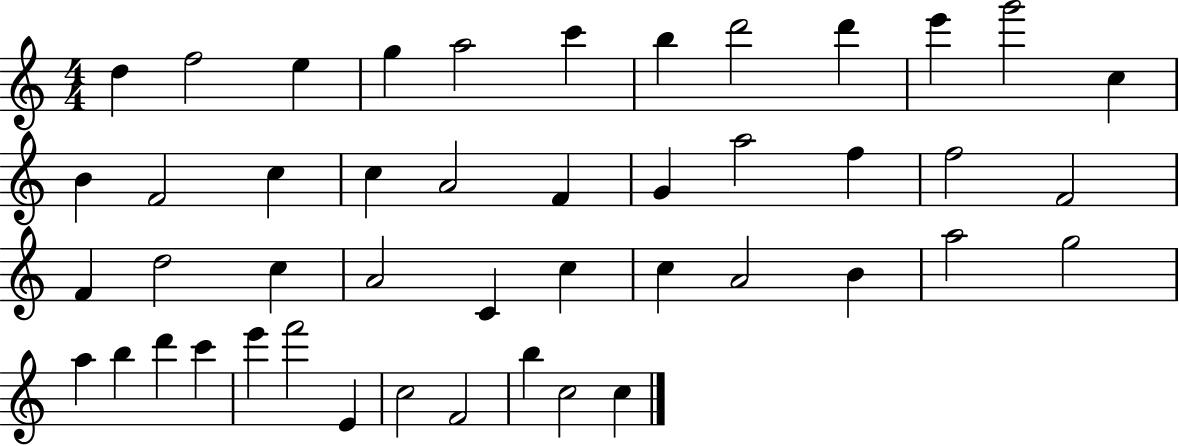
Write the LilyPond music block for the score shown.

{
  \clef treble
  \numericTimeSignature
  \time 4/4
  \key c \major
  d''4 f''2 e''4 | g''4 a''2 c'''4 | b''4 d'''2 d'''4 | e'''4 g'''2 c''4 | \break b'4 f'2 c''4 | c''4 a'2 f'4 | g'4 a''2 f''4 | f''2 f'2 | \break f'4 d''2 c''4 | a'2 c'4 c''4 | c''4 a'2 b'4 | a''2 g''2 | \break a''4 b''4 d'''4 c'''4 | e'''4 f'''2 e'4 | c''2 f'2 | b''4 c''2 c''4 | \break \bar "|."
}